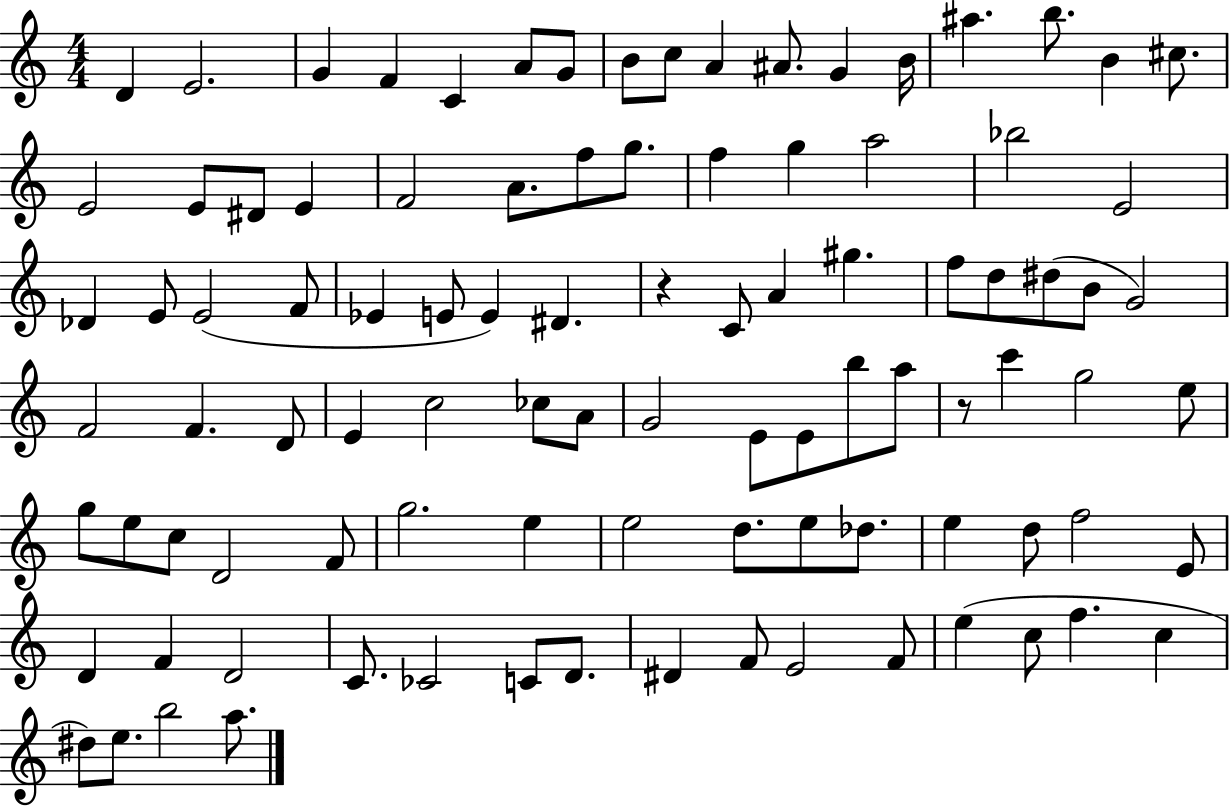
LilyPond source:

{
  \clef treble
  \numericTimeSignature
  \time 4/4
  \key c \major
  d'4 e'2. | g'4 f'4 c'4 a'8 g'8 | b'8 c''8 a'4 ais'8. g'4 b'16 | ais''4. b''8. b'4 cis''8. | \break e'2 e'8 dis'8 e'4 | f'2 a'8. f''8 g''8. | f''4 g''4 a''2 | bes''2 e'2 | \break des'4 e'8 e'2( f'8 | ees'4 e'8 e'4) dis'4. | r4 c'8 a'4 gis''4. | f''8 d''8 dis''8( b'8 g'2) | \break f'2 f'4. d'8 | e'4 c''2 ces''8 a'8 | g'2 e'8 e'8 b''8 a''8 | r8 c'''4 g''2 e''8 | \break g''8 e''8 c''8 d'2 f'8 | g''2. e''4 | e''2 d''8. e''8 des''8. | e''4 d''8 f''2 e'8 | \break d'4 f'4 d'2 | c'8. ces'2 c'8 d'8. | dis'4 f'8 e'2 f'8 | e''4( c''8 f''4. c''4 | \break dis''8) e''8. b''2 a''8. | \bar "|."
}